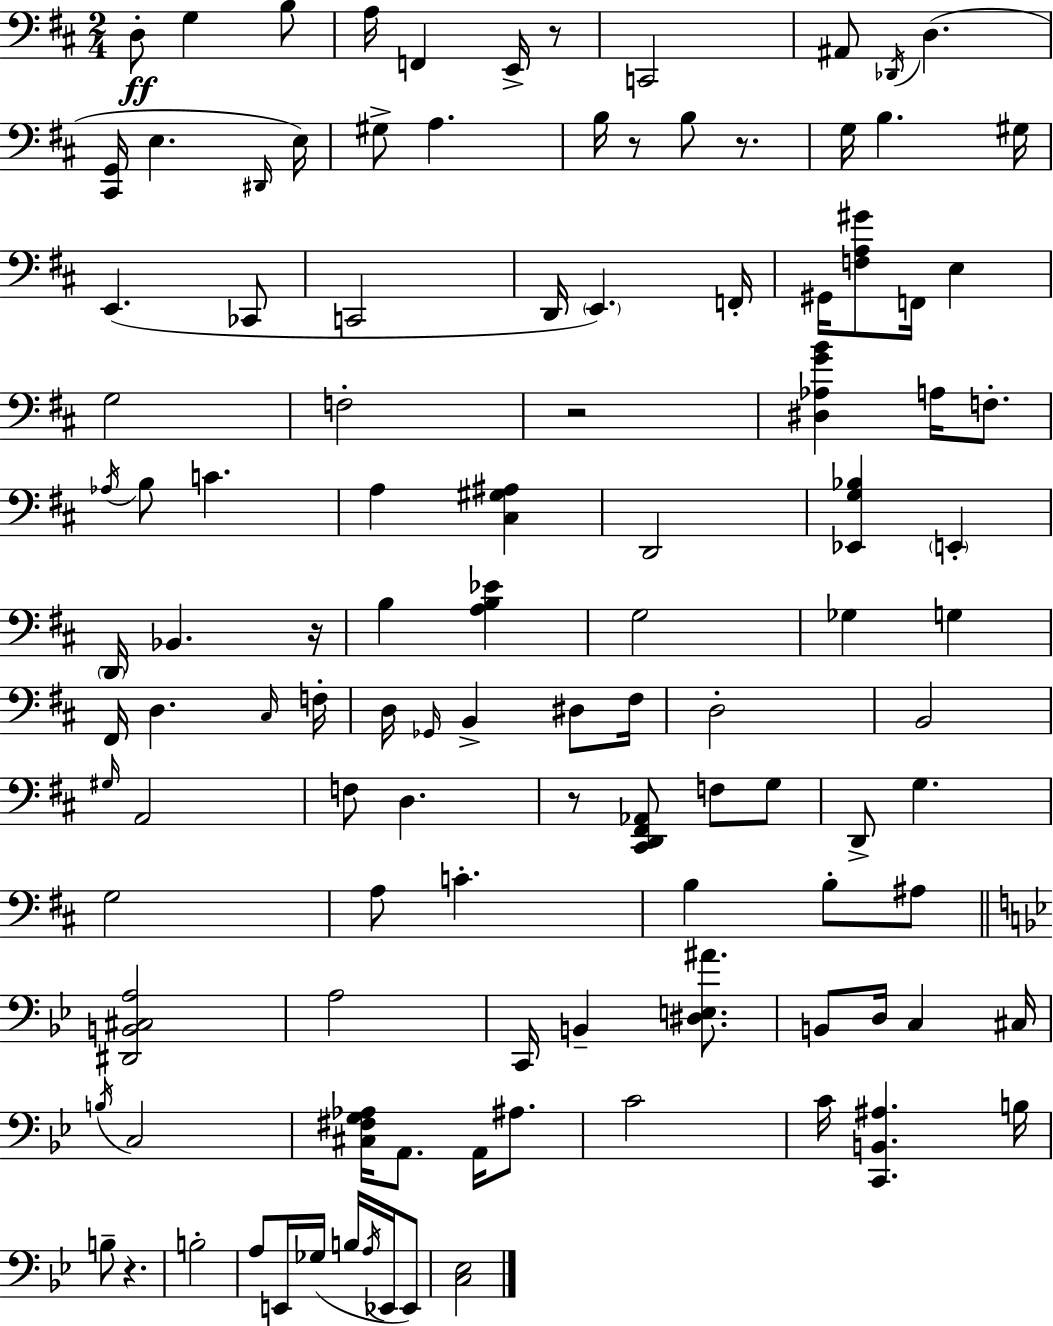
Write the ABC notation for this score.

X:1
T:
M:2/4
L:1/8
K:D clef=bass
!ff!.D, G,2 B, | A,/2 =F,,2 !accent!E,,/2 z | =C,,4 | ^A,, {/_D,,/2} (=D,3 |
[C,,G,,]/2 E,3 {^D,,/2} E,/2) | !accent!^G, A,3 | B,/2 z B, z3/2 | G,/2 B,3 ^G,/2 |
(E,,3 _C,, | =C,,4 | D,,/2 E,,3) .=F,,/2 | ^G,,/2 [=F,A,^G] =F,,/2 E,2 |
G,4 | .=F,4 | z4 | [^D,_A,GB]2 =A,/2 .=F,3/2 |
{/_A,/2} B, =C3 | A,2 [C,^G,^A,]2 | D,,4 | [_E,,G,_B,]2 .=E,,2 |
D,,/2 _B,,3 z/2 | B,2 [A,B,_E]2 | G,4 | _G,2 =G,2 |
F,,/2 D,3 {C,/2} .=F,/2 | D,/2 {_G,,/2} !accent!B,,2 ^D, F,/2 | .D,4 | B,,4 |
{^G,/2} A,,4 | =F, D,3 | z [C,,D,,F,,_A,,] =F, G, | !accent!D,, G,3 |
G,4 | A, .=C3 | B,2 .B, ^A, ||
K:Bb clef=bass
[^D,,=B,,^C,A,]4 | A,4 | C,,/2 !tenuto!=B,,2 [^D,=E,^A]3/2 | =B,, D,/2 C,2 ^C,/2 |
{/=B,/2} C,4 | [^C,^F,G,_A,]/2 =A,,3/2 =A,,/2 ^A,3/2 | C4 | C/2 [C,,=B,,^A,]3 =B,/2 |
!tenuto!=B, z3 | .=B,4 | A, =E,,/2 (_G,/2 =B,/2 {/A,/2} _E,,/2 _E,,) | [C,E,]4 |]